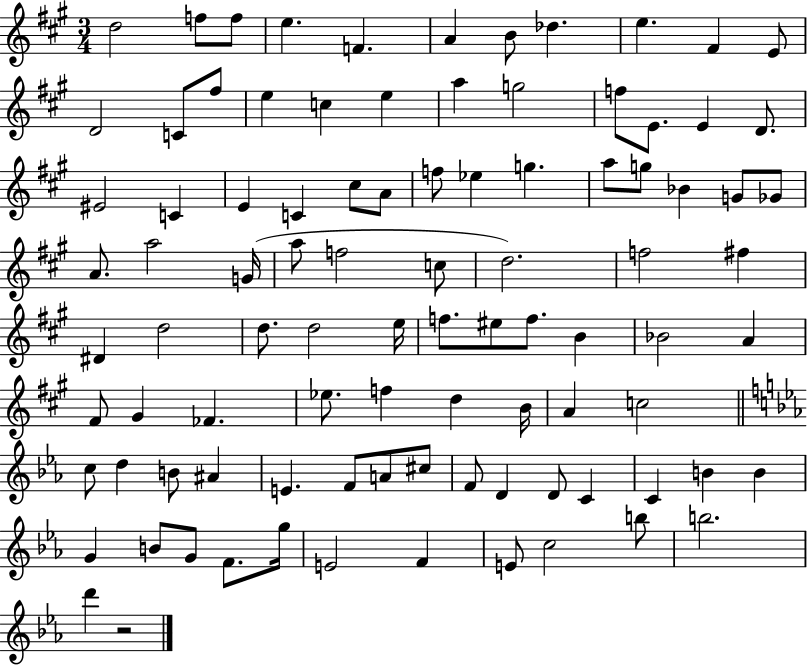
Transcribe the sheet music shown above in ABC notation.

X:1
T:
M:3/4
L:1/8
K:A
d4 =f =f | e3 =F3 | A2 B _d3 | e3 F2 E |
D4 =C f | e2 =c2 e2 | a2 =g4 | =f E3/2 E2 D3/2 |
^E4 =C2 | E2 =C2 ^c A | =f _e2 =g3 | a =g _B2 =G _G |
A3/2 a4 (=G/2 | a =f4 =c | d6) | =f4 ^f2 |
^D2 =d4 | d3/2 d4 e/2 | =f3/2 ^e =f3/2 B2 | _B4 A2 |
F G2 _F3 | _e3/2 =f2 d2 B/2 | A2 =c4 ||
K:Cm
c d2 =B ^A2 | =E3 F =A ^c | F D2 D C2 | C2 =B2 =B2 |
G2 =B G F3/2 g/2 | =E4 F2 | =E c4 =b | =b6 |
d'2 z4 |]